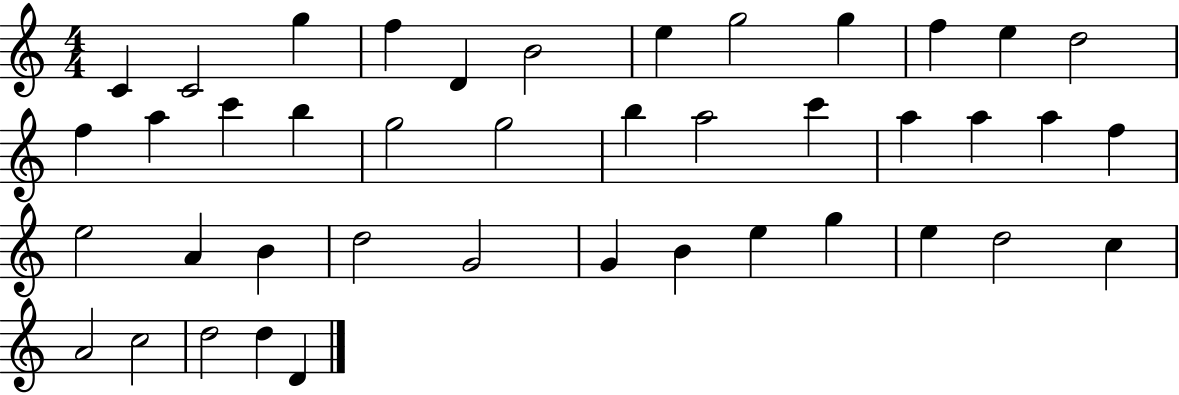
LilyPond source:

{
  \clef treble
  \numericTimeSignature
  \time 4/4
  \key c \major
  c'4 c'2 g''4 | f''4 d'4 b'2 | e''4 g''2 g''4 | f''4 e''4 d''2 | \break f''4 a''4 c'''4 b''4 | g''2 g''2 | b''4 a''2 c'''4 | a''4 a''4 a''4 f''4 | \break e''2 a'4 b'4 | d''2 g'2 | g'4 b'4 e''4 g''4 | e''4 d''2 c''4 | \break a'2 c''2 | d''2 d''4 d'4 | \bar "|."
}